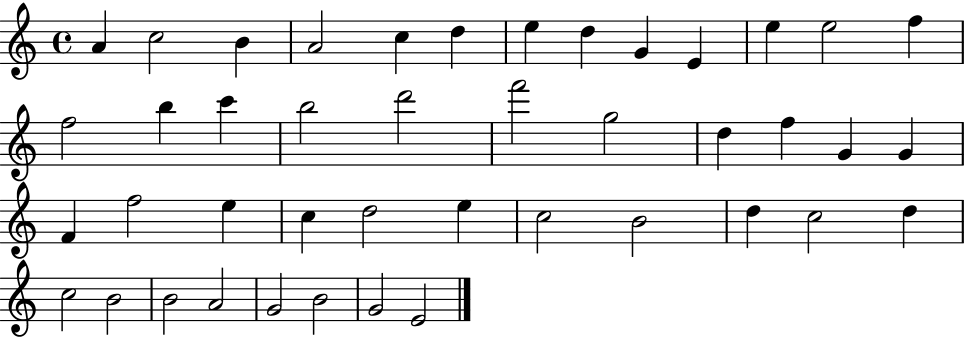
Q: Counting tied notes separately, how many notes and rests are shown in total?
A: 43